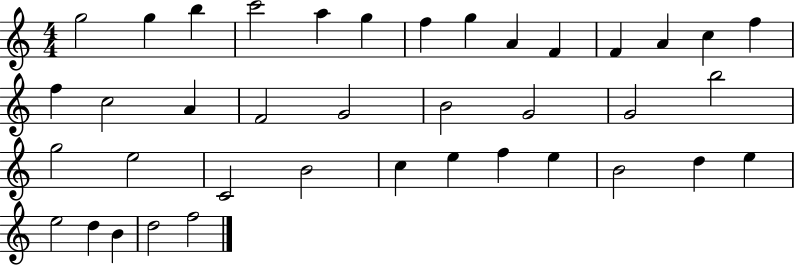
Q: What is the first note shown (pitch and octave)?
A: G5